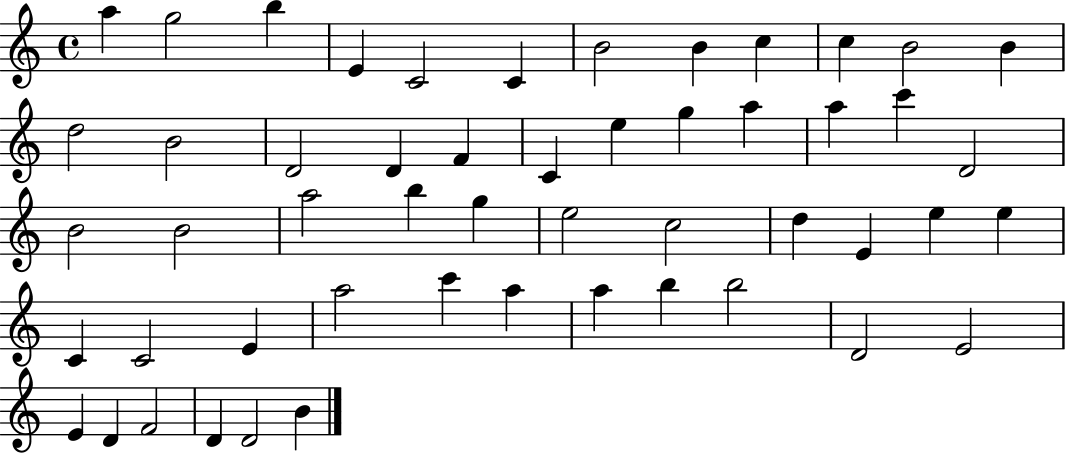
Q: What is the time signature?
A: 4/4